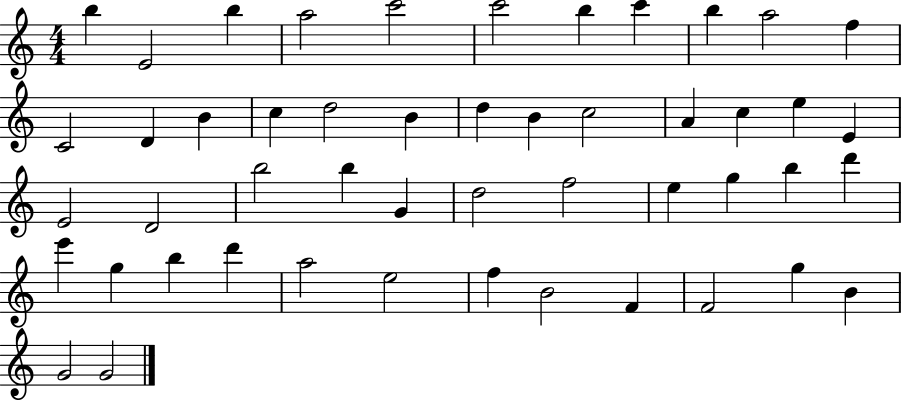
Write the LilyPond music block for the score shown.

{
  \clef treble
  \numericTimeSignature
  \time 4/4
  \key c \major
  b''4 e'2 b''4 | a''2 c'''2 | c'''2 b''4 c'''4 | b''4 a''2 f''4 | \break c'2 d'4 b'4 | c''4 d''2 b'4 | d''4 b'4 c''2 | a'4 c''4 e''4 e'4 | \break e'2 d'2 | b''2 b''4 g'4 | d''2 f''2 | e''4 g''4 b''4 d'''4 | \break e'''4 g''4 b''4 d'''4 | a''2 e''2 | f''4 b'2 f'4 | f'2 g''4 b'4 | \break g'2 g'2 | \bar "|."
}